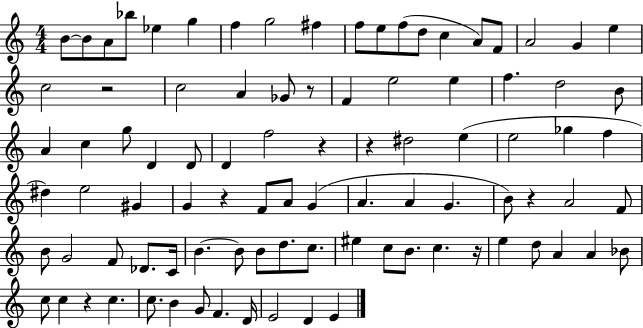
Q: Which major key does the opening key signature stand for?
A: C major